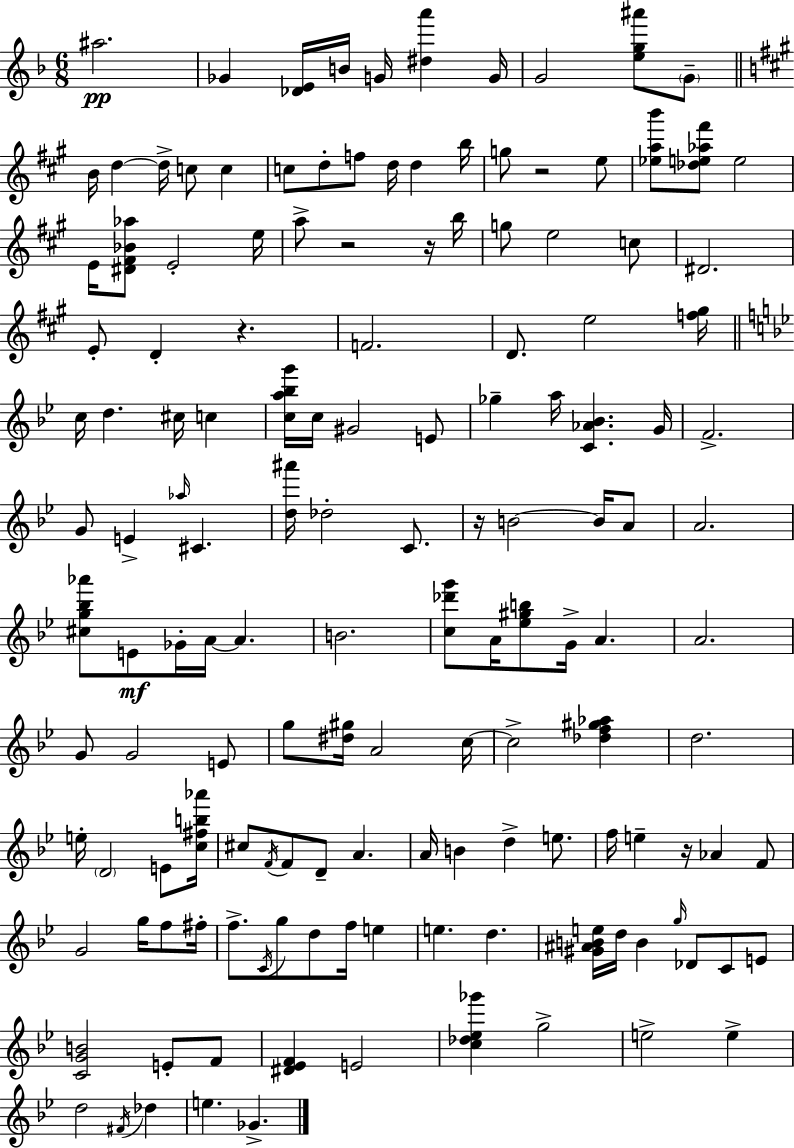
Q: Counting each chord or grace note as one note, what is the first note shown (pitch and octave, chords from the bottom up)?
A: A#5